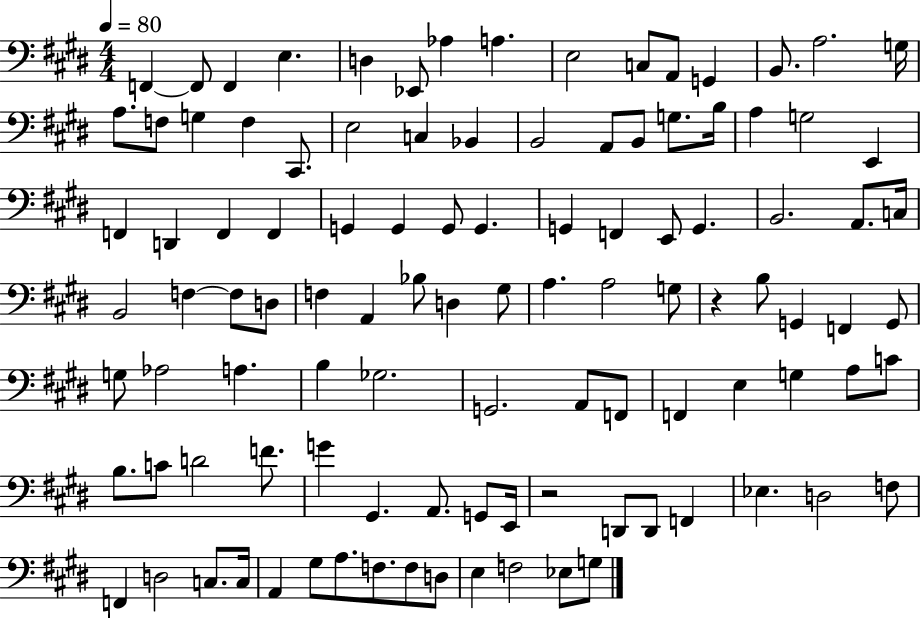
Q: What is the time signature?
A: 4/4